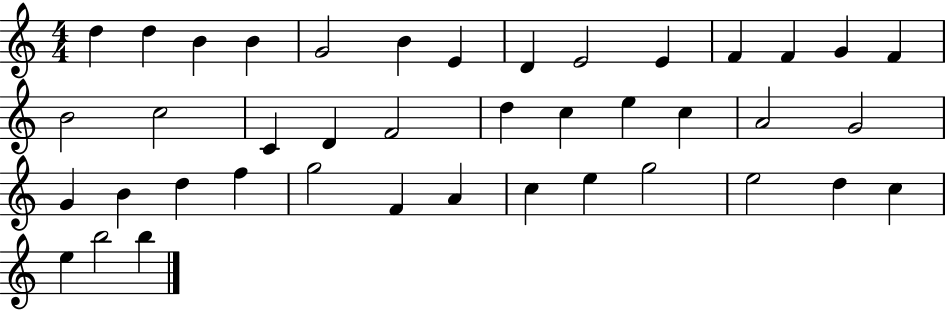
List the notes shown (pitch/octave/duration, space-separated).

D5/q D5/q B4/q B4/q G4/h B4/q E4/q D4/q E4/h E4/q F4/q F4/q G4/q F4/q B4/h C5/h C4/q D4/q F4/h D5/q C5/q E5/q C5/q A4/h G4/h G4/q B4/q D5/q F5/q G5/h F4/q A4/q C5/q E5/q G5/h E5/h D5/q C5/q E5/q B5/h B5/q